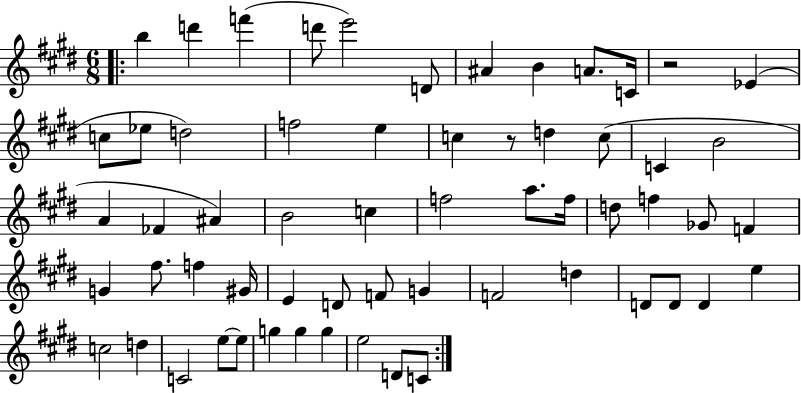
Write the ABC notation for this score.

X:1
T:
M:6/8
L:1/8
K:E
|: b2 =d'2 (=f'2 | =d' e'4) =D | ^A2 B2 =A3/2 =C/2 | z4 (_E2 |
=c _e =d4) | =f4 e2 | =c2 z =d2 (=c | =C2 B4 |
A2 _F2 ^A2) | B4 =c2 | =f4 a3/2 =f/2 | =d =f2 _G =F2 |
=G2 f3/2 =f2 ^G/2 | E2 =D =F =G2 | =F4 =d2 | =D =D =D2 e2 |
=c4 =d2 | =C4 e- e | =g2 =g2 =g2 | e4 =D =C :|